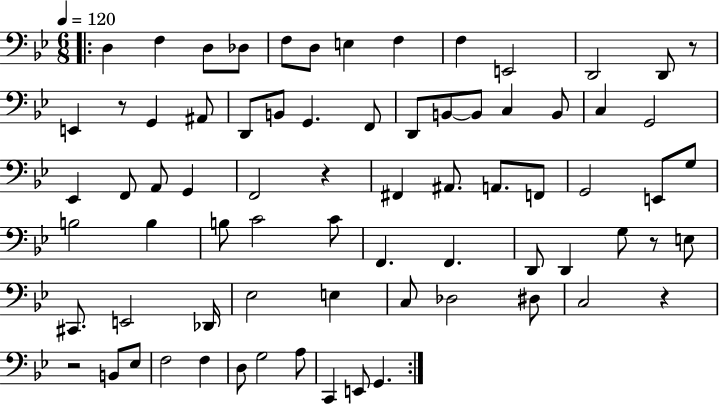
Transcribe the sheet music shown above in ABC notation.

X:1
T:
M:6/8
L:1/8
Q:1/4=120
K:Bb clef=bass
|: D,2 F,2 D, _D, | F, D, =E,2 F,2 | F,2 =E,,4 | D,,4 D,, z |
=E,,2 z G,,2 ^A,, | D,, =B,, G,,3 F,, | D,, =B,,- =B,, C,2 =B,, | C,2 G,,4 |
E,,2 F,, A,, G,,2 | F,,4 z2 | ^F,,2 ^A,,3/2 =A,,3/2 =F,, | G,,4 =E,, G, |
=B,4 =B,2 | =B, C4 C | F,,3 F,,3 | D,, D,,2 G, z =E, |
^C,,3/2 =E,,4 _D,,/2 | E,4 =E,2 | C, _D,4 ^D, | C,4 z2 |
z4 =B,, E, | F,4 F,2 | D, G,4 A, | C,,2 =E,, G,,3 :|